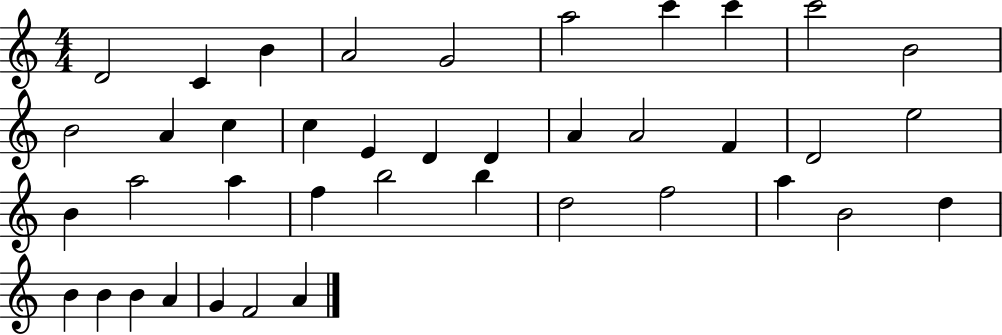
X:1
T:
M:4/4
L:1/8
K:C
D4 C2 B2 | A4 G4 | a4 c'2 c'2 | c'4 B4 |
B4 A2 c2 | c2 E2 D2 D2 | A2 A4 F2 | D4 e4 |
B2 a4 a2 | f2 b4 b2 | d4 f4 | a2 B4 d2 |
B2 B2 B2 A2 | G2 F4 A2 |]